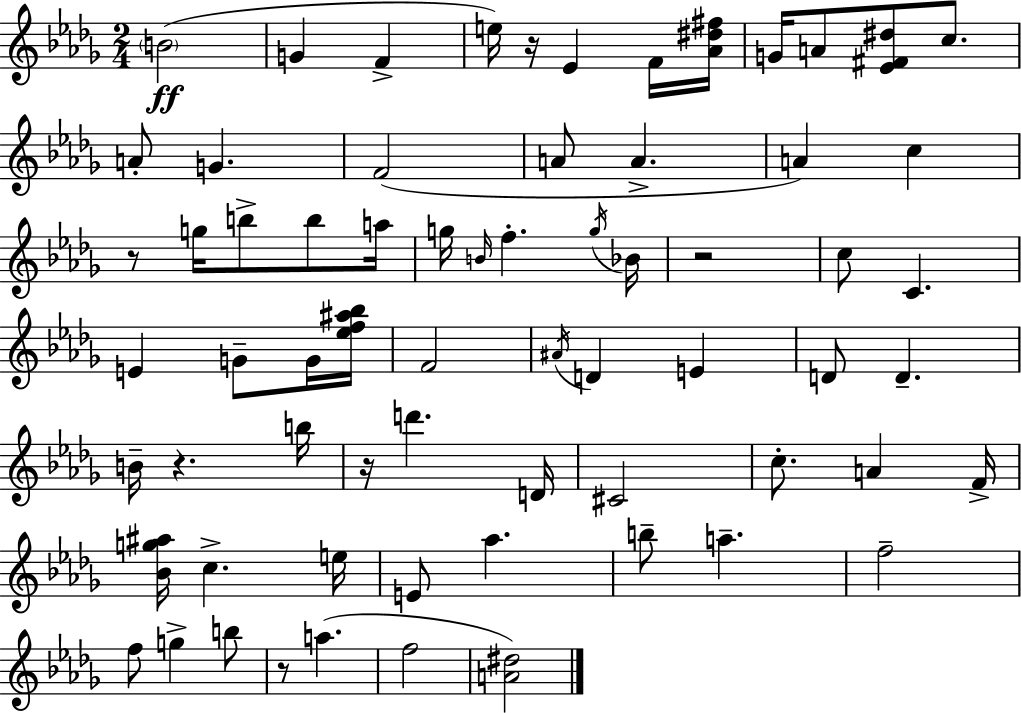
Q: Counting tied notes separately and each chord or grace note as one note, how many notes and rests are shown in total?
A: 67